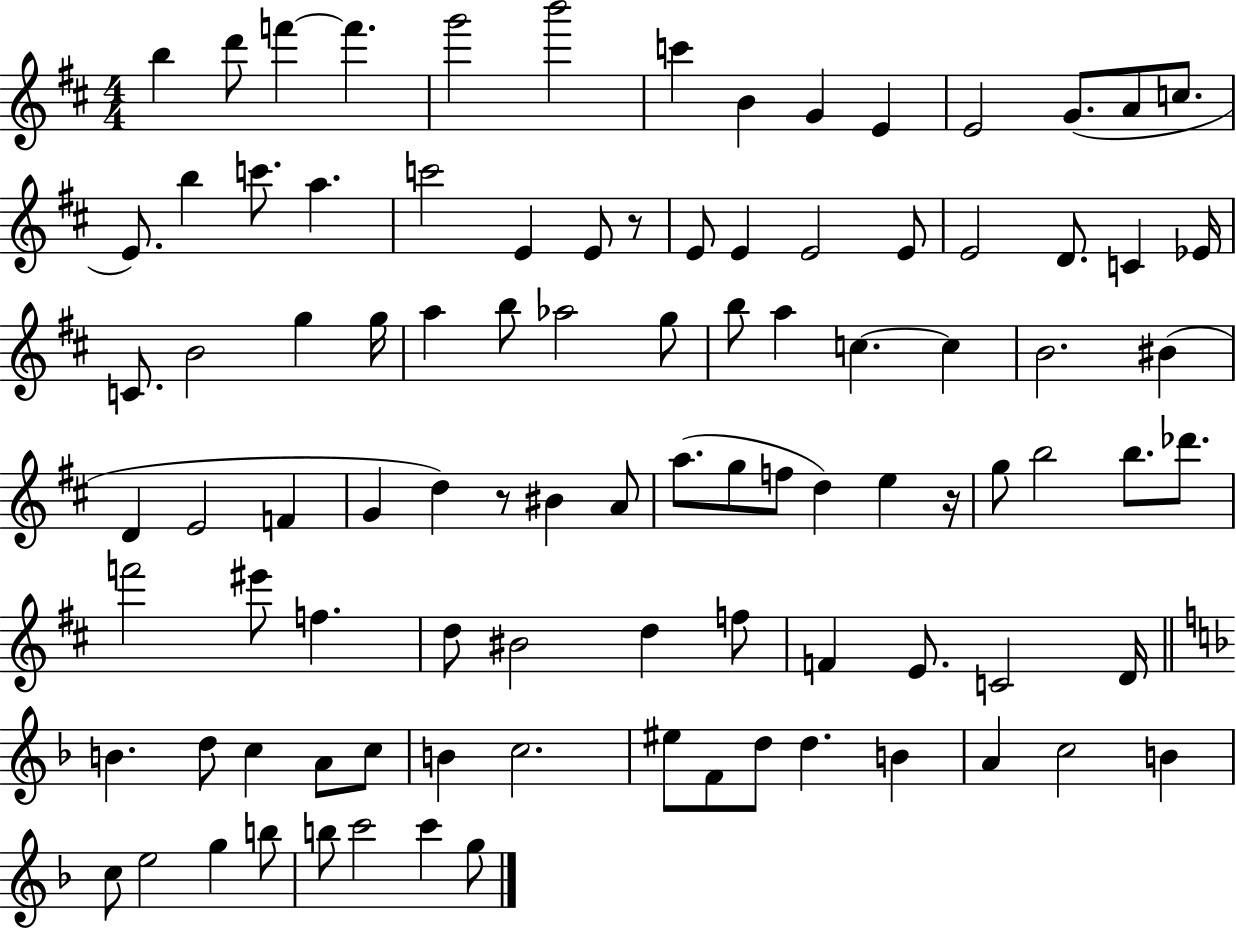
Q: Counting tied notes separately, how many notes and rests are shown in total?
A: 96